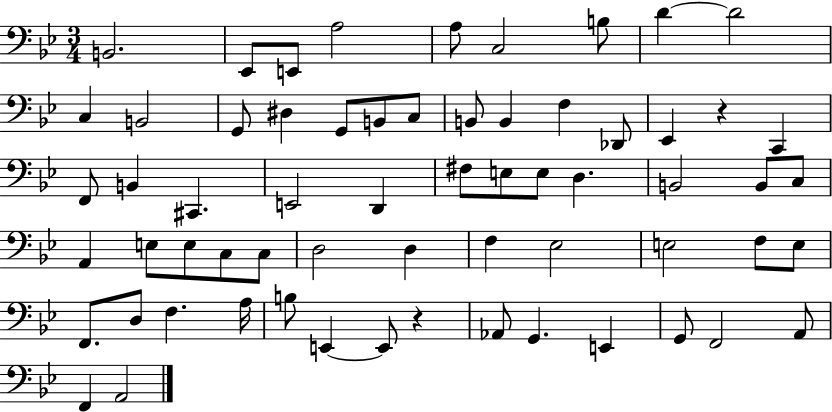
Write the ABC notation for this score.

X:1
T:
M:3/4
L:1/8
K:Bb clef=bass
=B,,6 | E,, =E,, A,4 | A, C,4 =B, | D2- D4 |
C,2 =B,,4 | G,, ^D,2 G,, =B,, C, | =B,, =B,,2 F,2 _D,, | E,,2 z2 C,,2 |
F,, =B,,2 ^C,,3 | =E,,4 D,,2 | ^F, =E, =E, D,3 | =B,,4 =B,, C, |
A,,2 =E, =E, C, C, | D,4 D,2 | F,2 E,4 | =E,4 F, =E, |
F,,3/2 D, F,3 A,/2 | =B, =E,,2- =E,, z2 | _A,, G,,3 =E,,2 | G,, F,,4 A,, |
F,,2 A,,4 |]